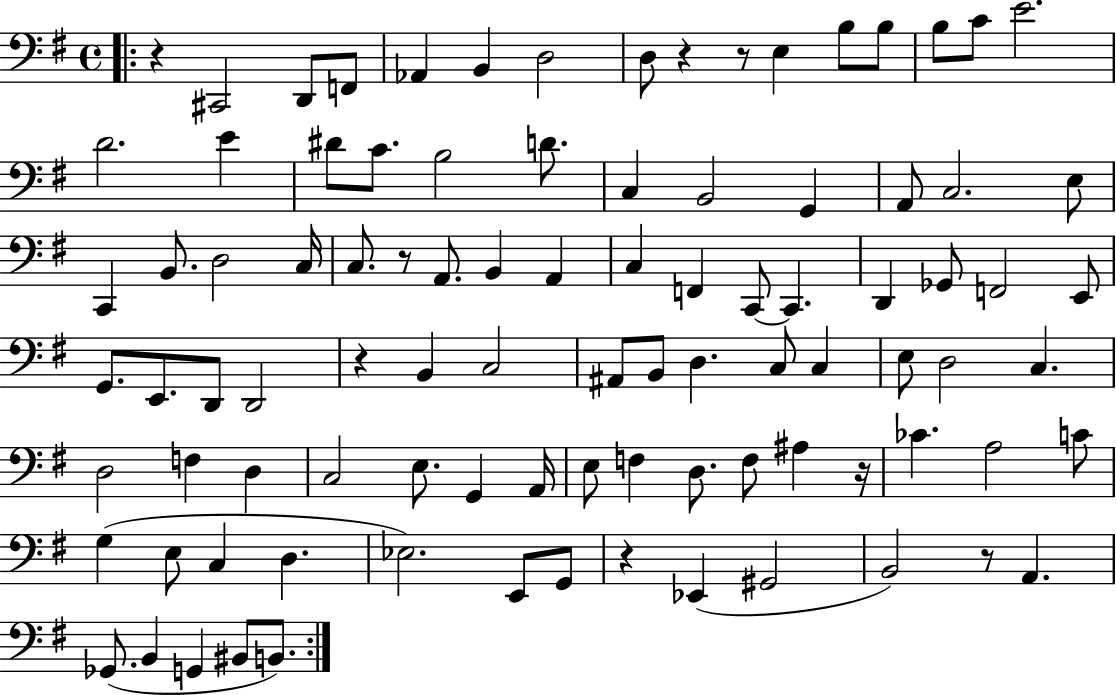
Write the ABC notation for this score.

X:1
T:
M:C
L:1/8
K:G clef=bass
|: z2 ^C,,4 D,, =F,, | _A,,2 B,,2 D,4 | D, z2 z E,2 B, B, | B, C E6 |
D6 E2 | ^D C3/2 B,4 =D3/2 | C,2 B,,4 G,,2 | A,, C,6 E, |
C,,2 B,,3/2 D,4 C,/2 | C,3/2 z A,,3/2 B,,2 A,,2 | C,2 =F,,2 C,,- C,,3 | D,,2 _G,, =F,,4 E,, |
G,,3/2 E,,3/2 D,, D,,4 | z2 B,,2 C,4 | ^A,, B,, D,3 C, C,2 | E, D,4 C,3 |
D,4 =F,2 D,2 | C,4 E,3/2 G,,2 A,,/2 | E, =F,2 D,3/2 =F, ^A,2 z/2 | _C3 A,4 =C |
(G,2 E, C,2 D,3 | _E,6) =E,, G,, | z2 (_E,,2 ^G,,4 | B,,4) z A,,3 |
(_G,,3/2 B,,2 =G,,2 ^B,, =B,,3/2) :|